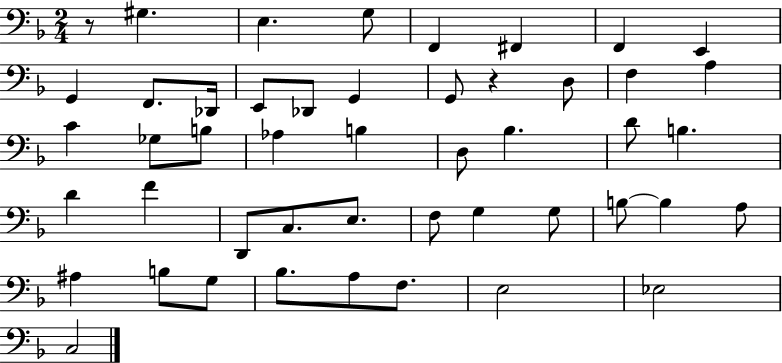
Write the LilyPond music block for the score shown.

{
  \clef bass
  \numericTimeSignature
  \time 2/4
  \key f \major
  r8 gis4. | e4. g8 | f,4 fis,4 | f,4 e,4 | \break g,4 f,8. des,16 | e,8 des,8 g,4 | g,8 r4 d8 | f4 a4 | \break c'4 ges8 b8 | aes4 b4 | d8 bes4. | d'8 b4. | \break d'4 f'4 | d,8 c8. e8. | f8 g4 g8 | b8~ b4 a8 | \break ais4 b8 g8 | bes8. a8 f8. | e2 | ees2 | \break c2 | \bar "|."
}